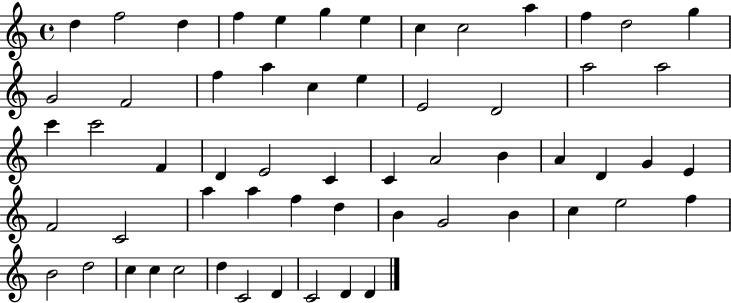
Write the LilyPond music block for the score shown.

{
  \clef treble
  \time 4/4
  \defaultTimeSignature
  \key c \major
  d''4 f''2 d''4 | f''4 e''4 g''4 e''4 | c''4 c''2 a''4 | f''4 d''2 g''4 | \break g'2 f'2 | f''4 a''4 c''4 e''4 | e'2 d'2 | a''2 a''2 | \break c'''4 c'''2 f'4 | d'4 e'2 c'4 | c'4 a'2 b'4 | a'4 d'4 g'4 e'4 | \break f'2 c'2 | a''4 a''4 f''4 d''4 | b'4 g'2 b'4 | c''4 e''2 f''4 | \break b'2 d''2 | c''4 c''4 c''2 | d''4 c'2 d'4 | c'2 d'4 d'4 | \break \bar "|."
}